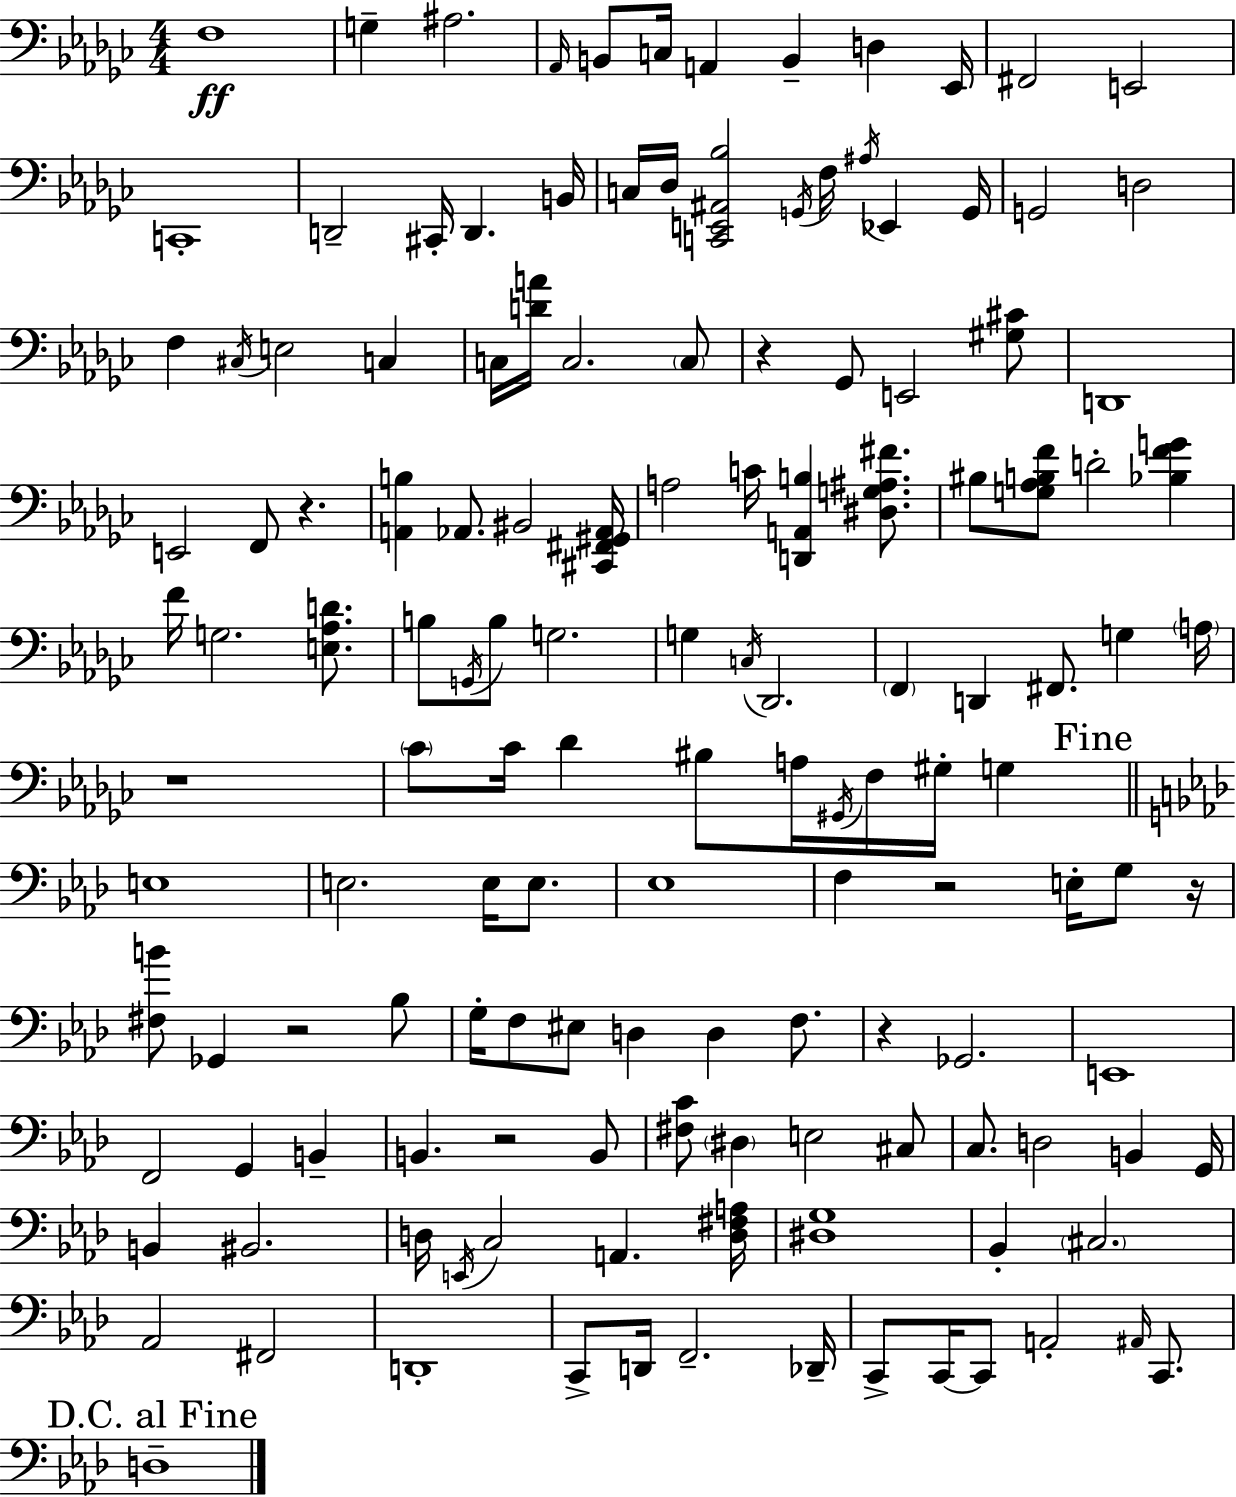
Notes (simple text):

F3/w G3/q A#3/h. {Ab2/s} B2/e C3/s A2/q B2/q D3/q Eb2/s F#2/h E2/h C2/w D2/h C#2/s D2/q. B2/s C3/s Db3/s [C2,E2,A#2,Bb3]/h {G2/s} F3/s {A#3/s} Eb2/q G2/s G2/h D3/h F3/q {C#3/s} E3/h C3/q C3/s [D4,A4]/s C3/h. C3/e R/q Gb2/e E2/h [G#3,C#4]/e D2/w E2/h F2/e R/q. [A2,B3]/q Ab2/e. B#2/h [C#2,F#2,G#2,Ab2]/s A3/h C4/s [D2,A2,B3]/q [D#3,G3,A#3,F#4]/e. B#3/e [G3,Ab3,B3,F4]/e D4/h [Bb3,F4,G4]/q F4/s G3/h. [E3,Ab3,D4]/e. B3/e {G2/s} B3/e G3/h. G3/q {C3/s} Db2/h. F2/q D2/q F#2/e. G3/q A3/s R/w Cb4/e Cb4/s Db4/q B#3/e A3/s {G#2/s} F3/s G#3/s G3/q E3/w E3/h. E3/s E3/e. Eb3/w F3/q R/h E3/s G3/e R/s [F#3,B4]/e Gb2/q R/h Bb3/e G3/s F3/e E#3/e D3/q D3/q F3/e. R/q Gb2/h. E2/w F2/h G2/q B2/q B2/q. R/h B2/e [F#3,C4]/e D#3/q E3/h C#3/e C3/e. D3/h B2/q G2/s B2/q B#2/h. D3/s {E2/s} C3/h A2/q. [D3,F#3,A3]/s [D#3,G3]/w Bb2/q C#3/h. Ab2/h F#2/h D2/w C2/e D2/s F2/h. Db2/s C2/e C2/s C2/e A2/h {A#2/s} C2/e. D3/w